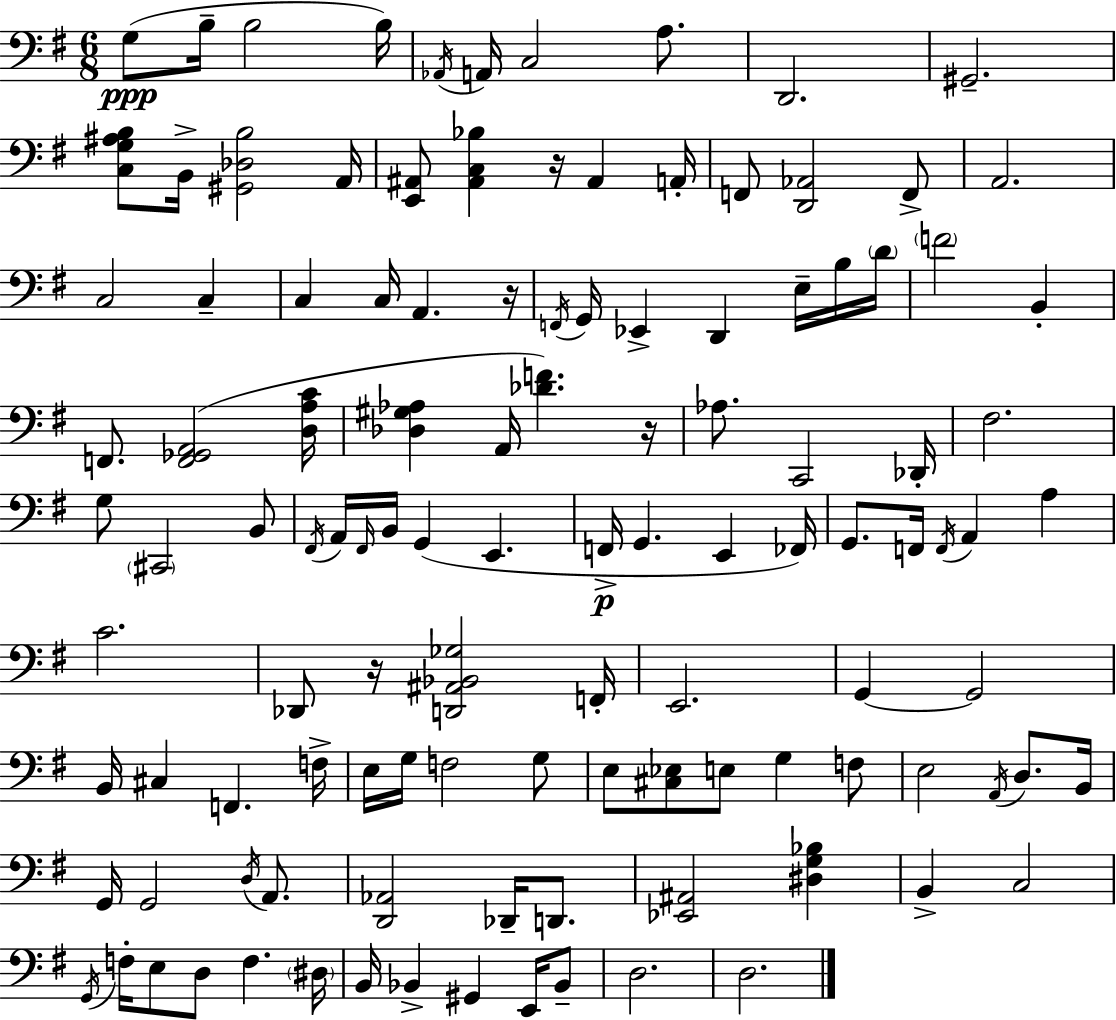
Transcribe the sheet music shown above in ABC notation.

X:1
T:
M:6/8
L:1/8
K:Em clef=bass
(!ppp!G, !tenuto!B,/2 B,4 B,/2) | {/_A,,/2} =A,,/2 C,4 =A,3/2 | D,,6 | !tenuto!^G,,6 |
[C,G,^A,B,] !accent!B,,/2 [^G,,_D,B,]4 =A,,/2 | [E,,^A,,] [^A,,C,_B,]2 z/2 ^A,,2 .=A,,/2 | =F,, [D,,_A,,]4 !accent!=F,, | A,,6 |
C,4 !tenuto!C,2 | C,2 C,/2 A,,3 z/2 | {/=F,,/2} G,,/2 !accent!_E,,2 D,,2 !tenuto!=E,/2 B,/2 D/2 | =F4 .B,,2 |
=F,,3/2 ([=F,,_G,,A,,]4 [D,A,C]/2 | [_D,^G,_A,]2 =A,,/2 [_D=F]3) z/2 | _A,3/2 C,,4 ._D,,/2 | F,6 |
G, ^C,,4 B,, | {/F,,/2} A,,/2 {F,,/2} B,,/2 (G,,2 E,,3 | !p!!accent!=F,,/2 G,,3 E,,2 _F,,/2) | G,,3/2 =F,,/2 {/=F,,/2} A,,2 A,2 |
C6 | _D,, z/2 [=D,,^A,,_B,,_G,]4 .=F,,/2 | E,,6 | G,,2- G,,4 |
B,,/2 ^C,2 =F,,3 !accent!=F,/2 | E,/2 G,/2 =F,4 G, | E, [^C,_E,] =E, G,2 =F, | E,4 {/A,,/2} D,3/2 B,,/2 |
G,,/2 G,,4 {/D,/2} A,,3/2 | [D,,_A,,]4 !tenuto!_D,,/2 =D,,3/2 | [_E,,^A,,]4 [^D,G,_B,]2 | !accent!B,,2 C,4 |
{/G,,/2} .=F,/2 E, D, =F,3 ^D,/2 | B,,/2 !accent!_B,,2 ^G,,2 E,,/2 !tenuto!_B,, | D,6 | D,6 |]